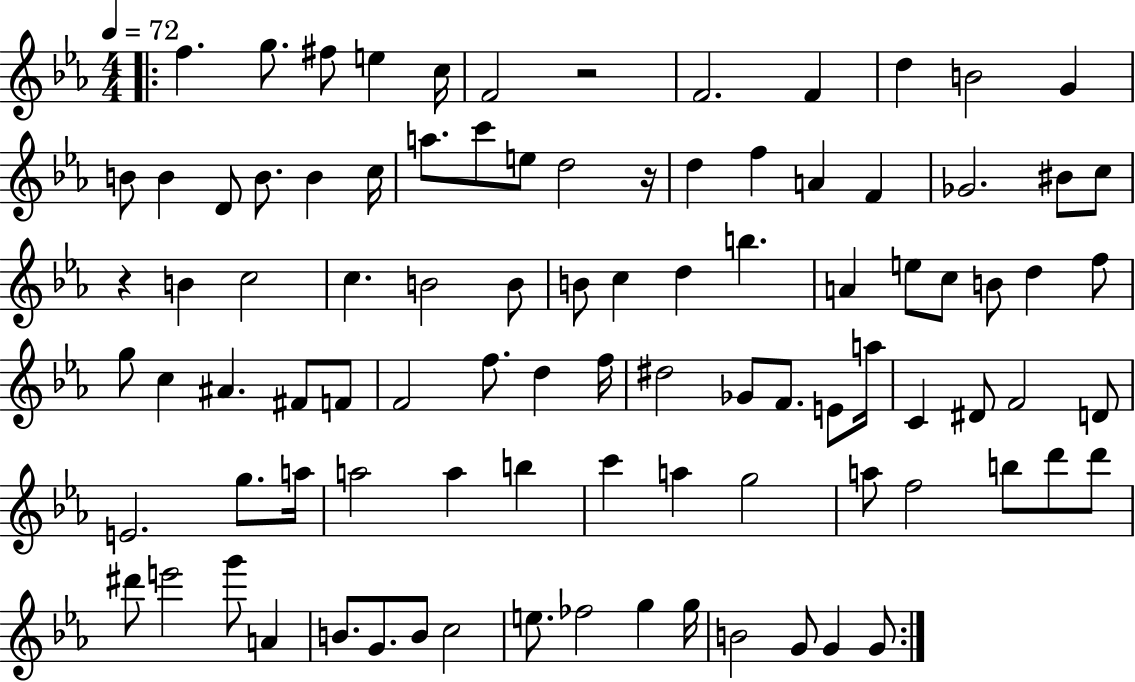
X:1
T:
M:4/4
L:1/8
Q:1/4=72
K:Eb
|: f3 g3/2 ^f =e2 c/2 | F4 z4 | F6 F2 | d2 =B4 G2 |
=B =B2 D =B3/2 =B2 c/2 | =a3/2 c' =e d4 z/2 | d2 f2 =A2 F2 | _G6 ^B c |
z2 =B2 c4 | c3 =B4 =B | =B c2 d2 =b3 | =A2 =e c =B d2 f |
g c2 ^A3 ^F =F | F4 f3/2 d2 f/2 | ^d4 _G F3/2 =E =a/2 | C2 ^D F4 =D |
=E6 g3/2 =a/2 | =a4 =a2 =b2 | c'2 =a2 g4 | =a f4 =b d' d' |
^d' =e'4 g' =A2 | =B3/2 G3/2 =B c4 | =e3/2 _f4 g2 g/2 | =B4 G G2 G :|